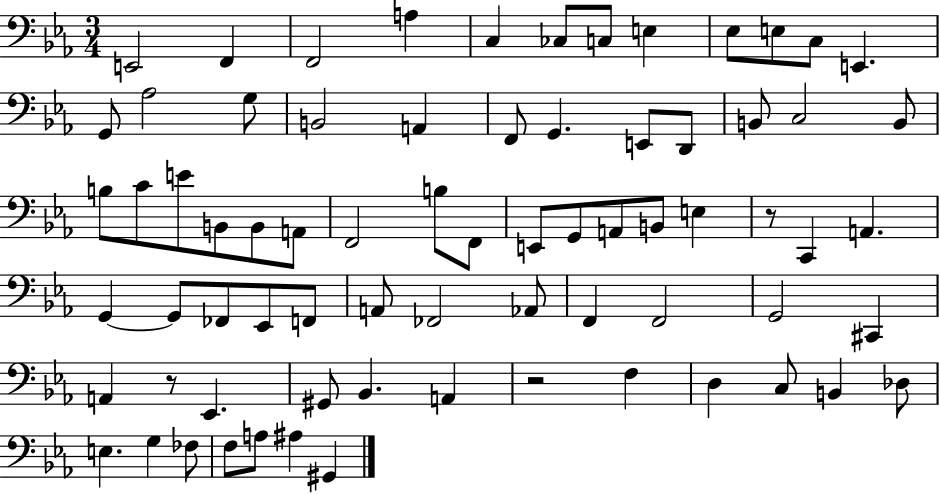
E2/h F2/q F2/h A3/q C3/q Cb3/e C3/e E3/q Eb3/e E3/e C3/e E2/q. G2/e Ab3/h G3/e B2/h A2/q F2/e G2/q. E2/e D2/e B2/e C3/h B2/e B3/e C4/e E4/e B2/e B2/e A2/e F2/h B3/e F2/e E2/e G2/e A2/e B2/e E3/q R/e C2/q A2/q. G2/q G2/e Fb2/e Eb2/e F2/e A2/e Fb2/h Ab2/e F2/q F2/h G2/h C#2/q A2/q R/e Eb2/q. G#2/e Bb2/q. A2/q R/h F3/q D3/q C3/e B2/q Db3/e E3/q. G3/q Fb3/e F3/e A3/e A#3/q G#2/q